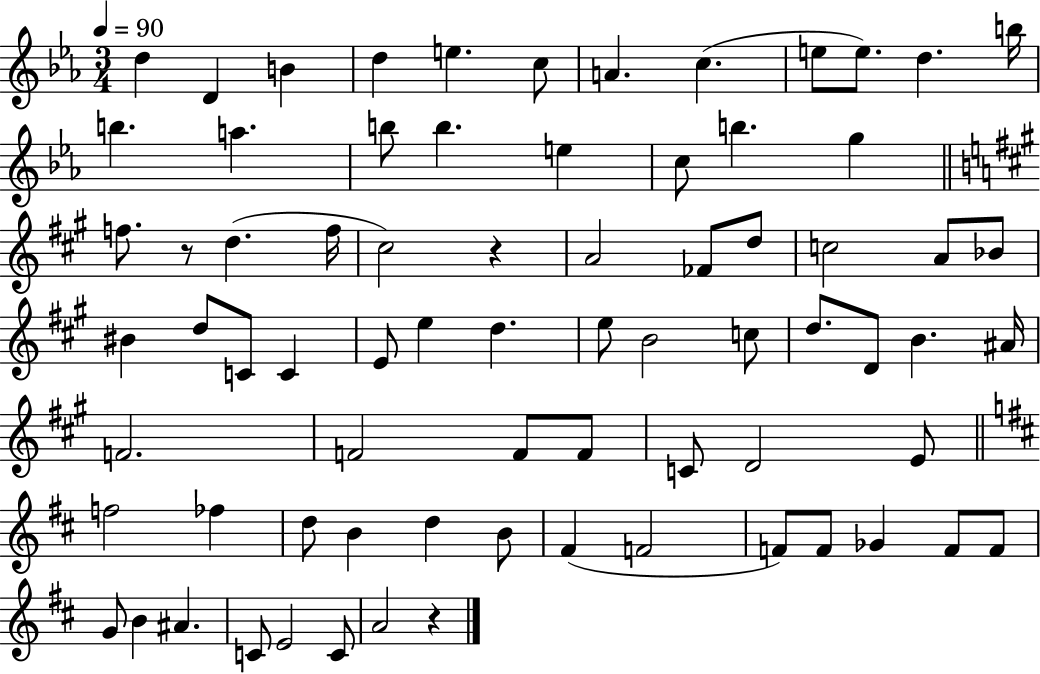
{
  \clef treble
  \numericTimeSignature
  \time 3/4
  \key ees \major
  \tempo 4 = 90
  d''4 d'4 b'4 | d''4 e''4. c''8 | a'4. c''4.( | e''8 e''8.) d''4. b''16 | \break b''4. a''4. | b''8 b''4. e''4 | c''8 b''4. g''4 | \bar "||" \break \key a \major f''8. r8 d''4.( f''16 | cis''2) r4 | a'2 fes'8 d''8 | c''2 a'8 bes'8 | \break bis'4 d''8 c'8 c'4 | e'8 e''4 d''4. | e''8 b'2 c''8 | d''8. d'8 b'4. ais'16 | \break f'2. | f'2 f'8 f'8 | c'8 d'2 e'8 | \bar "||" \break \key b \minor f''2 fes''4 | d''8 b'4 d''4 b'8 | fis'4( f'2 | f'8) f'8 ges'4 f'8 f'8 | \break g'8 b'4 ais'4. | c'8 e'2 c'8 | a'2 r4 | \bar "|."
}